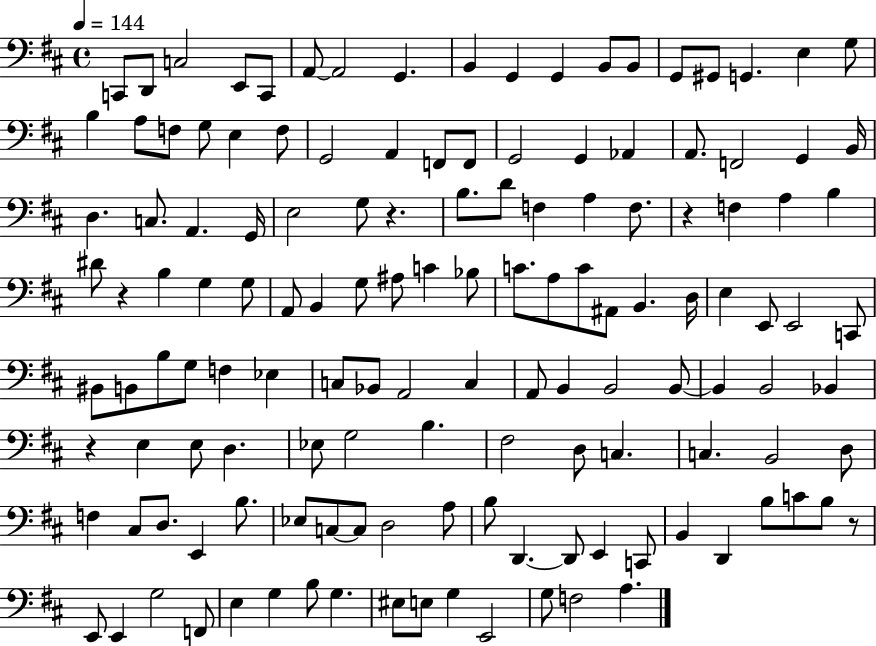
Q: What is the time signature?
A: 4/4